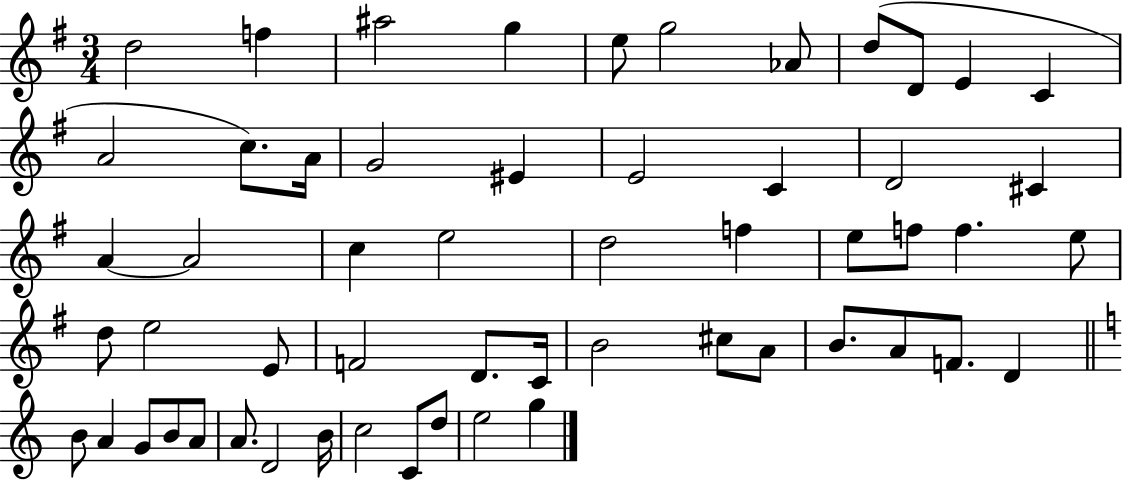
{
  \clef treble
  \numericTimeSignature
  \time 3/4
  \key g \major
  d''2 f''4 | ais''2 g''4 | e''8 g''2 aes'8 | d''8( d'8 e'4 c'4 | \break a'2 c''8.) a'16 | g'2 eis'4 | e'2 c'4 | d'2 cis'4 | \break a'4~ a'2 | c''4 e''2 | d''2 f''4 | e''8 f''8 f''4. e''8 | \break d''8 e''2 e'8 | f'2 d'8. c'16 | b'2 cis''8 a'8 | b'8. a'8 f'8. d'4 | \break \bar "||" \break \key c \major b'8 a'4 g'8 b'8 a'8 | a'8. d'2 b'16 | c''2 c'8 d''8 | e''2 g''4 | \break \bar "|."
}